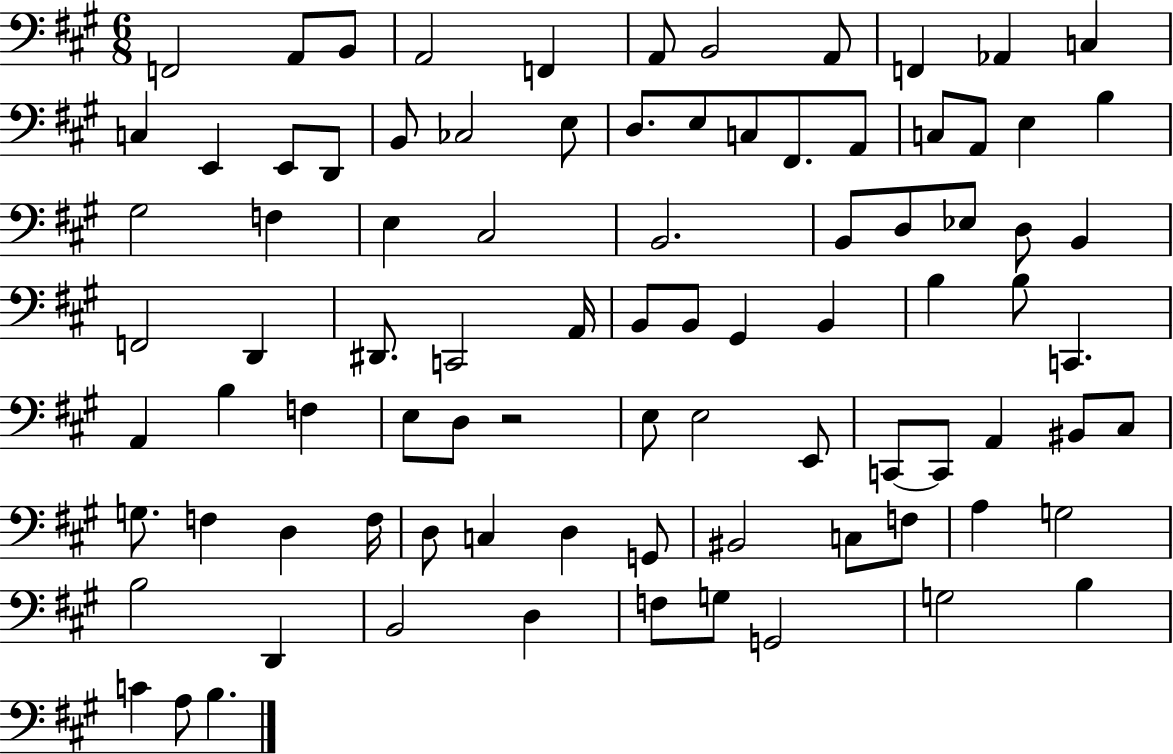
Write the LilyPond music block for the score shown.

{
  \clef bass
  \numericTimeSignature
  \time 6/8
  \key a \major
  f,2 a,8 b,8 | a,2 f,4 | a,8 b,2 a,8 | f,4 aes,4 c4 | \break c4 e,4 e,8 d,8 | b,8 ces2 e8 | d8. e8 c8 fis,8. a,8 | c8 a,8 e4 b4 | \break gis2 f4 | e4 cis2 | b,2. | b,8 d8 ees8 d8 b,4 | \break f,2 d,4 | dis,8. c,2 a,16 | b,8 b,8 gis,4 b,4 | b4 b8 c,4. | \break a,4 b4 f4 | e8 d8 r2 | e8 e2 e,8 | c,8~ c,8 a,4 bis,8 cis8 | \break g8. f4 d4 f16 | d8 c4 d4 g,8 | bis,2 c8 f8 | a4 g2 | \break b2 d,4 | b,2 d4 | f8 g8 g,2 | g2 b4 | \break c'4 a8 b4. | \bar "|."
}